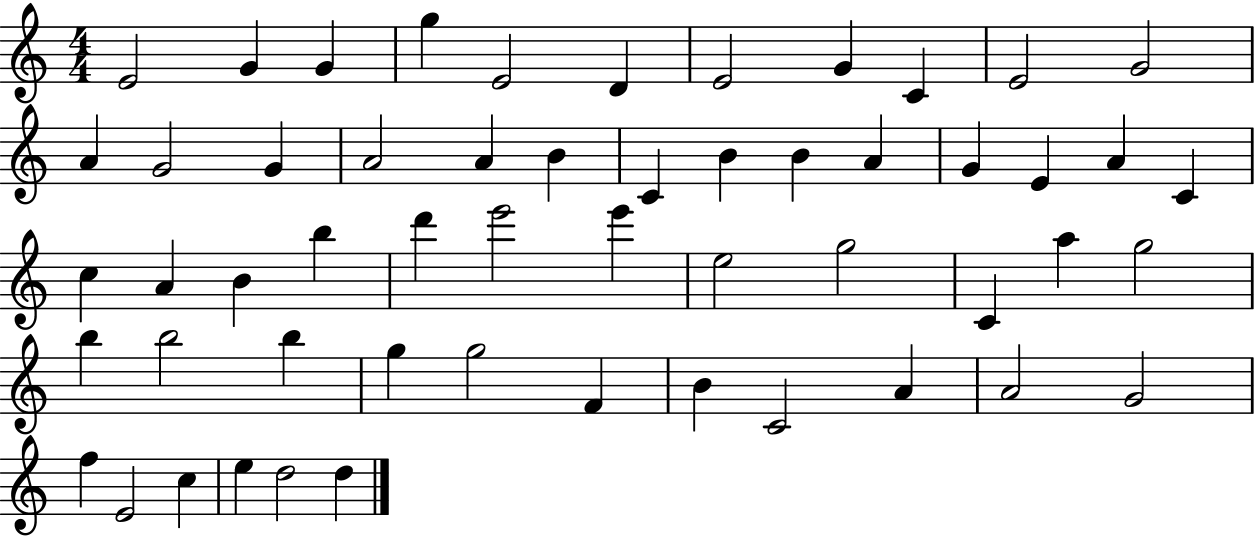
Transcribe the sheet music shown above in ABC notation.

X:1
T:
M:4/4
L:1/8
K:C
E4 G2 G2 | g2 E4 D2 | E4 G2 C2 | E4 G4 |
A2 G4 G2 | A4 A2 B2 | C2 B2 B2 A2 | G2 E2 A2 C2 |
c2 A2 B2 b2 | d'2 e'4 e'2 | e4 g4 | C2 a2 g4 |
b2 b4 b2 | g2 g4 F2 | B2 C4 A2 | A4 G4 |
f2 E4 c2 | e2 d4 d2 |]